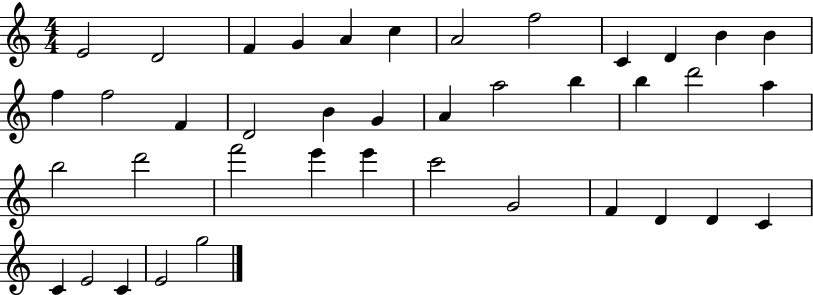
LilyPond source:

{
  \clef treble
  \numericTimeSignature
  \time 4/4
  \key c \major
  e'2 d'2 | f'4 g'4 a'4 c''4 | a'2 f''2 | c'4 d'4 b'4 b'4 | \break f''4 f''2 f'4 | d'2 b'4 g'4 | a'4 a''2 b''4 | b''4 d'''2 a''4 | \break b''2 d'''2 | f'''2 e'''4 e'''4 | c'''2 g'2 | f'4 d'4 d'4 c'4 | \break c'4 e'2 c'4 | e'2 g''2 | \bar "|."
}